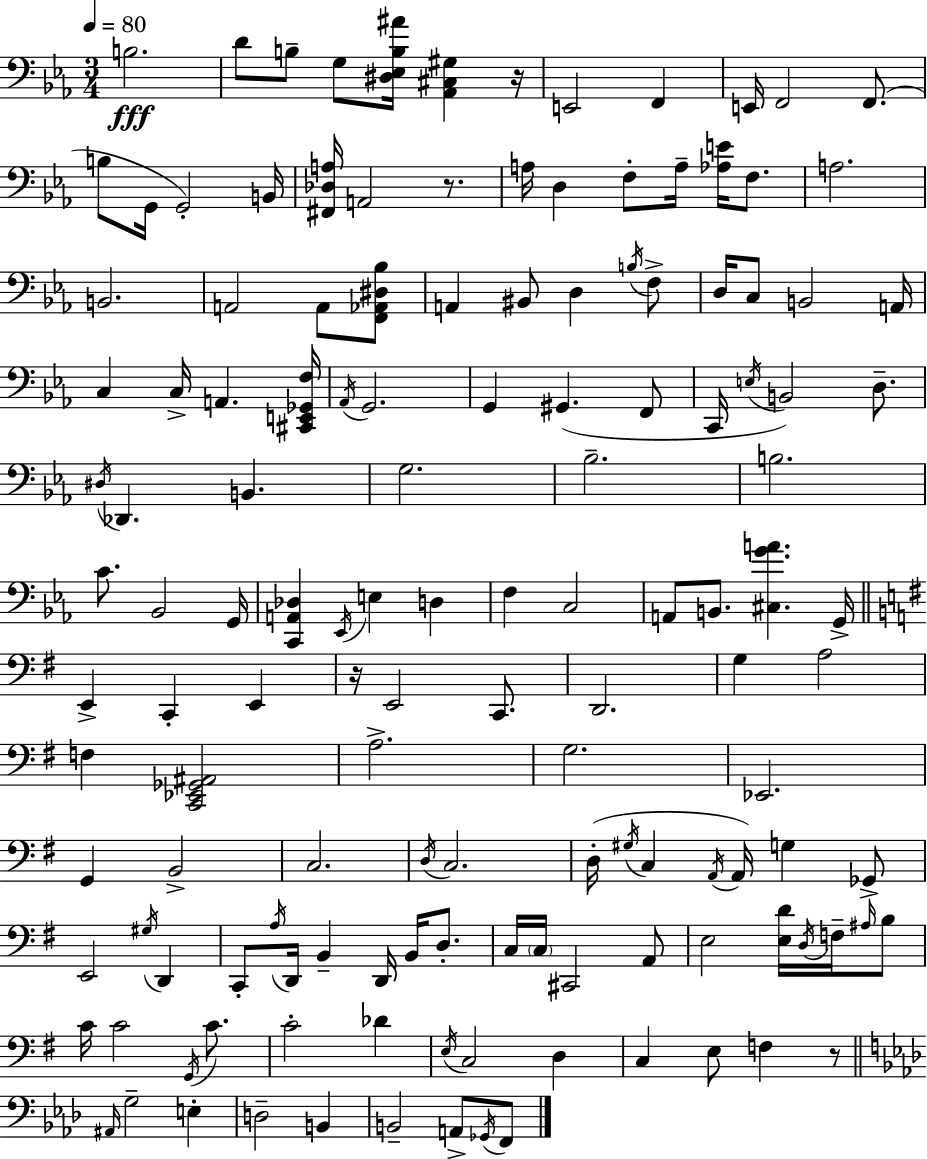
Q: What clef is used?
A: bass